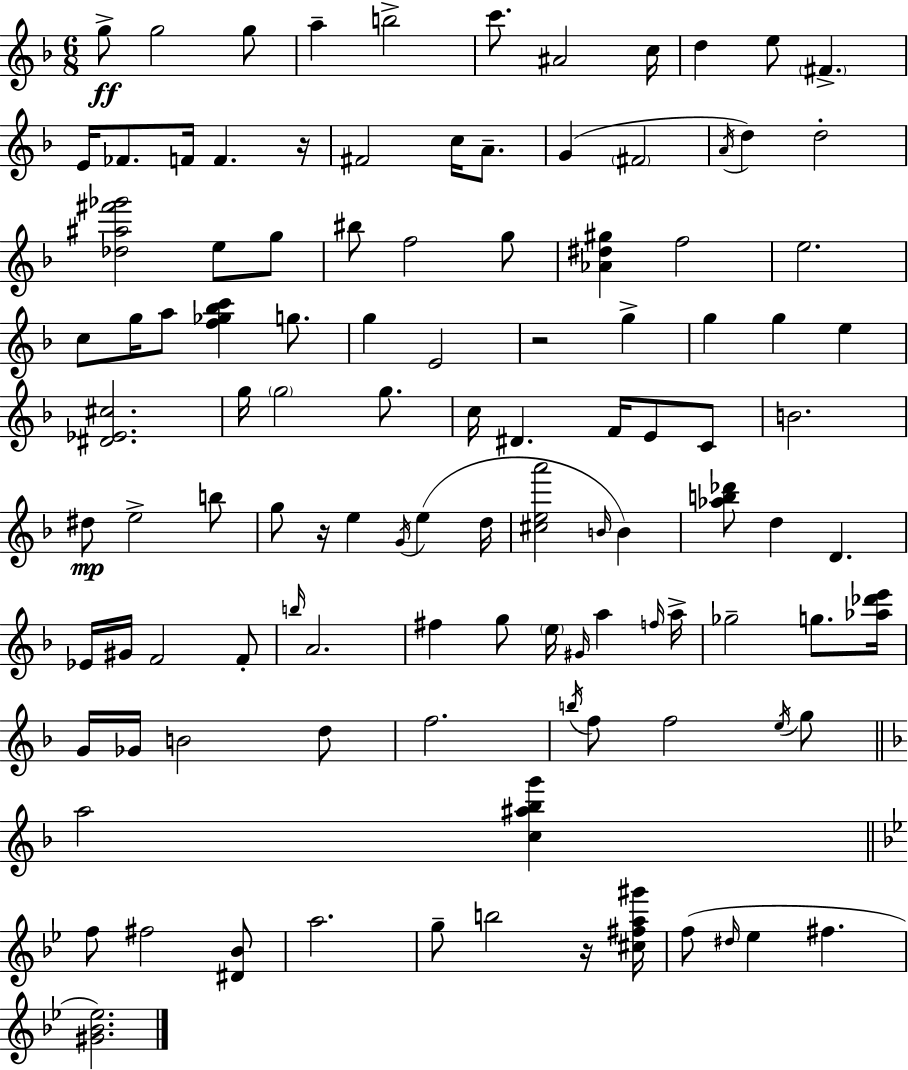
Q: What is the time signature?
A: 6/8